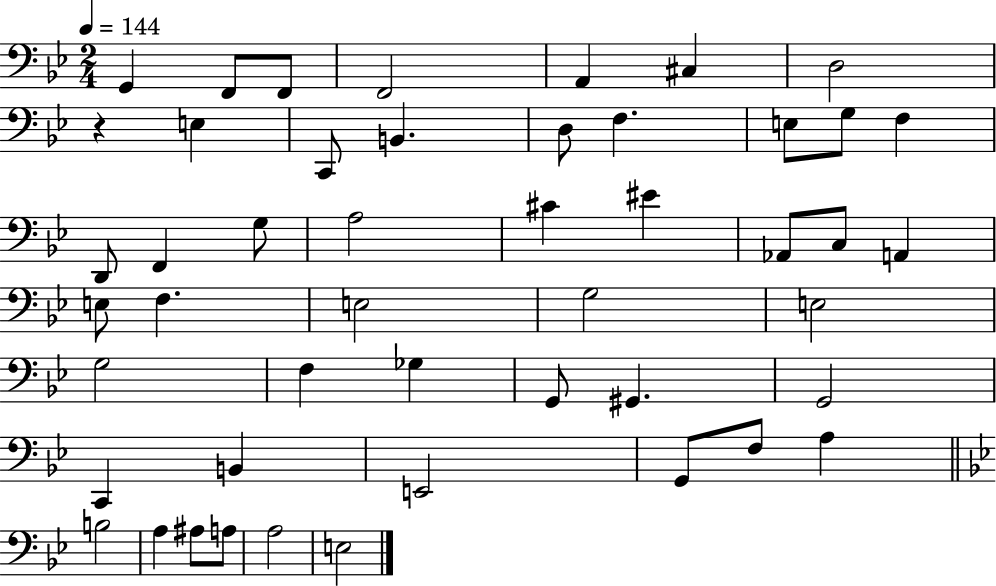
G2/q F2/e F2/e F2/h A2/q C#3/q D3/h R/q E3/q C2/e B2/q. D3/e F3/q. E3/e G3/e F3/q D2/e F2/q G3/e A3/h C#4/q E#4/q Ab2/e C3/e A2/q E3/e F3/q. E3/h G3/h E3/h G3/h F3/q Gb3/q G2/e G#2/q. G2/h C2/q B2/q E2/h G2/e F3/e A3/q B3/h A3/q A#3/e A3/e A3/h E3/h